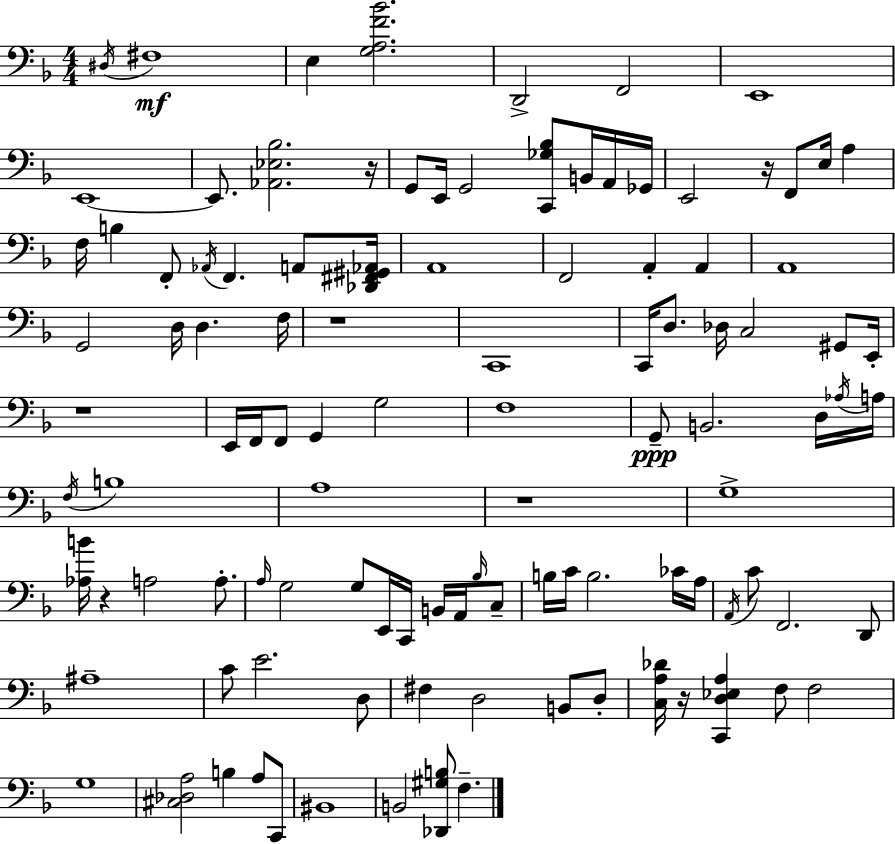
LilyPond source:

{
  \clef bass
  \numericTimeSignature
  \time 4/4
  \key f \major
  \acciaccatura { dis16 }\mf fis1 | e4 <g a f' bes'>2. | d,2-> f,2 | e,1 | \break e,1~ | e,8. <aes, ees bes>2. r16 | g,8 e,16 g,2 <c, ges bes>8 b,16 a,16 ges,16 | e,2 r16 f,8 e16 a4 | \break f16 b4 f,8-. \acciaccatura { aes,16 } f,4. a,8 <des, fis, gis, aes,>16 | a,1 | f,2 a,4-. a,4 | a,1 | \break g,2 d16 d4. f16 | r1 | c,1 | c,16 d8. des16 c2 gis,8 e,16-. | \break r1 | e,16 f,16 f,8 g,4 g2 | f1 | g,8--\ppp b,2. d16 \acciaccatura { aes16 } a16 | \break \acciaccatura { f16 } b1 | a1 | r1 | g1-> | \break <aes b'>16 r4 a2 a8.-. | \grace { a16 } g2 g8 e,16 c,16 b,16 a,16 \grace { bes16 } c8-- | b16 c'16 b2. ces'16 a16 | \acciaccatura { a,16 } c'8 f,2. d,8 | \break ais1-- | c'8 e'2. d8 | fis4 d2 b,8 d8-. | <c a des'>16 r16 <c, d ees a>4 f8 f2 | \break g1 | <cis des a>2 b4 a8 c,8 | bis,1 | b,2 <des, gis b>8 f4.-- | \break \bar "|."
}